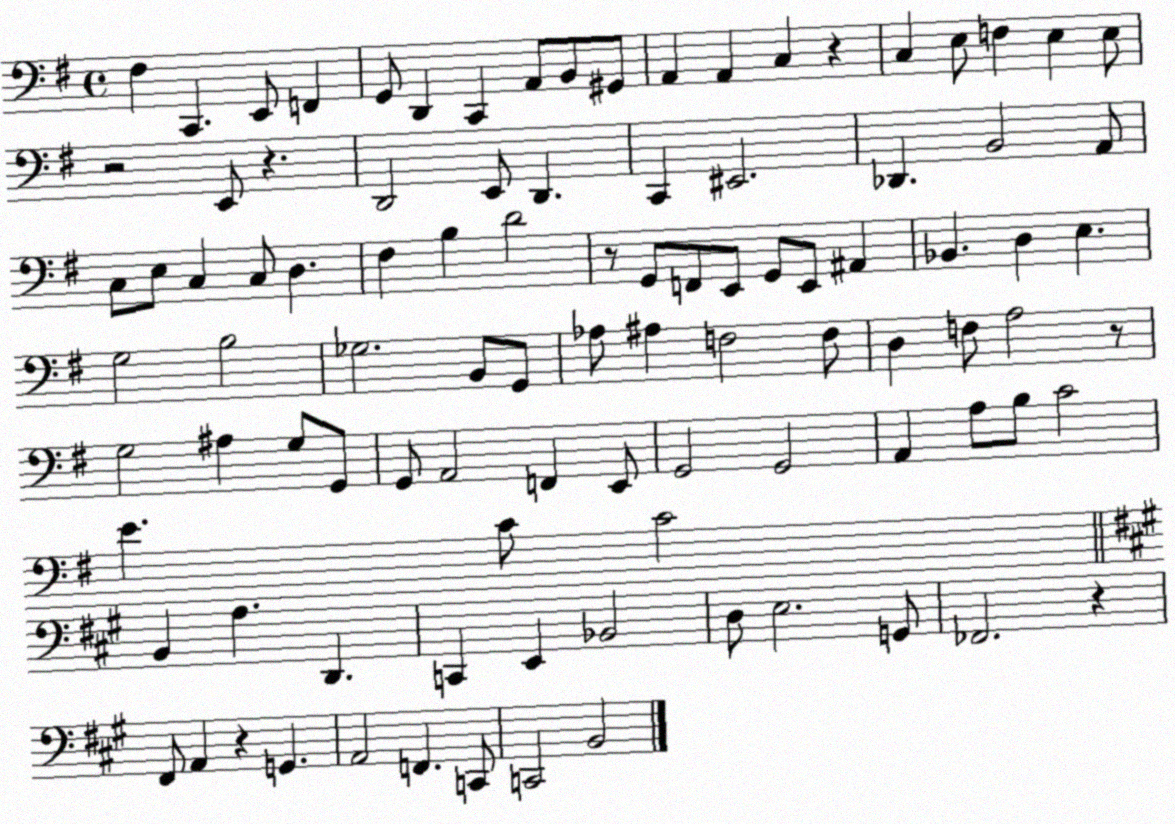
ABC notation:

X:1
T:
M:C
L:1/8
K:G clef=bass
F,2 C,,3 E,, =F,,2 | G,, D,,2 C,,2 A,, B,, ^G,, | A,,2 A,,2 C,2 z2 | C,2 E, =F,2 E,2 E, |
z4 E,, z3 | D,,4 E,, D,,3 | C,,2 ^E,,6 | _D,,3 B,,4 A,, |
C, E, C,2 C, D,3 | F,2 B,2 D4 | z G,, =F,, E,, G,, E,, ^A,,2 | _B,,3 D,2 E,3 |
G,4 B,4 | _G,6 B,, =G,, | _A, ^A,2 =F,4 =F, | D,2 =F, A,4 z |
G,4 ^A,2 G, G,, | G,, A,,4 =F,,2 E,, | G,,4 G,,4 | A,,2 A, B, C4 |
E3 C C4 ||
K:A clef=bass
B,,2 A,3 D,,3 | =C,,2 E,,2 _B,,4 | D, E,6 =G,, | _F,,6 z2 |
F,, A,,2 z2 =G,,3 | A,,4 =F,,3 =C,, | =C,,4 B,,4 |]